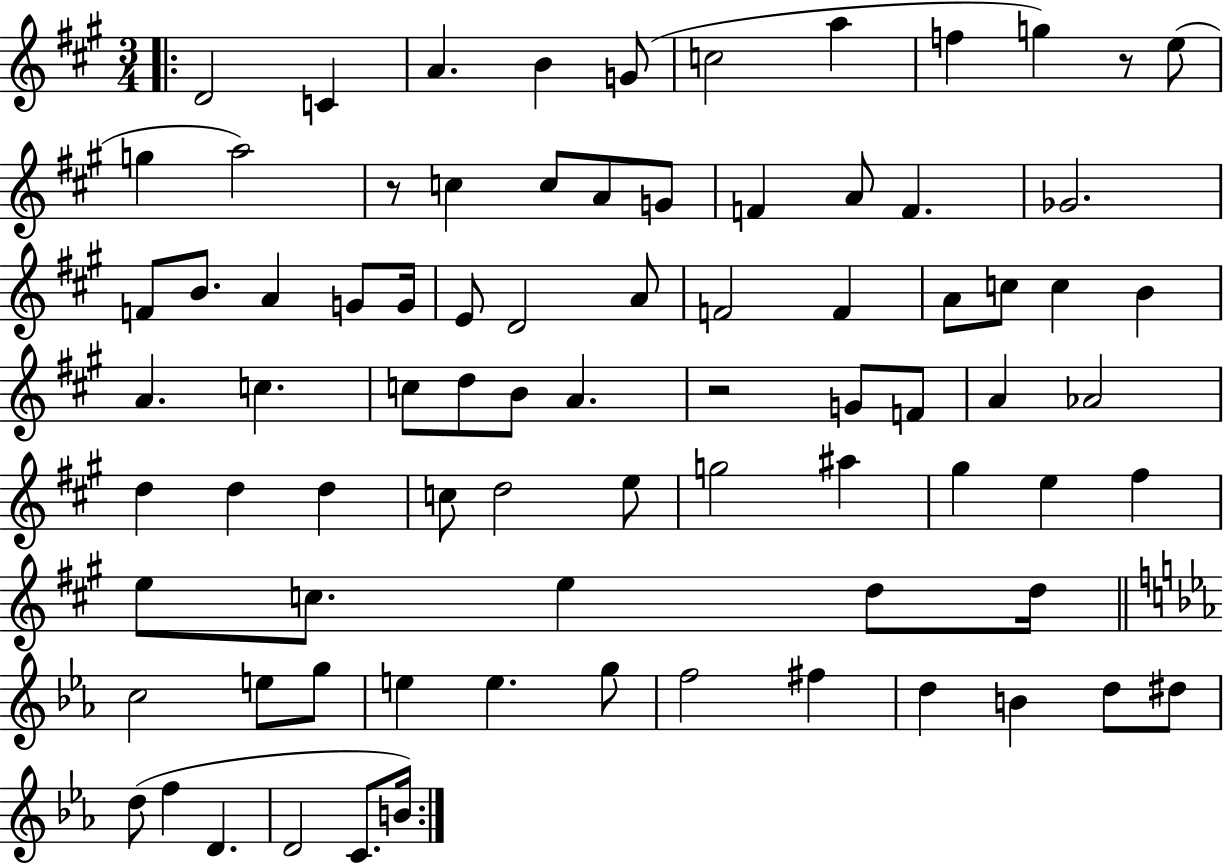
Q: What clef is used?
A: treble